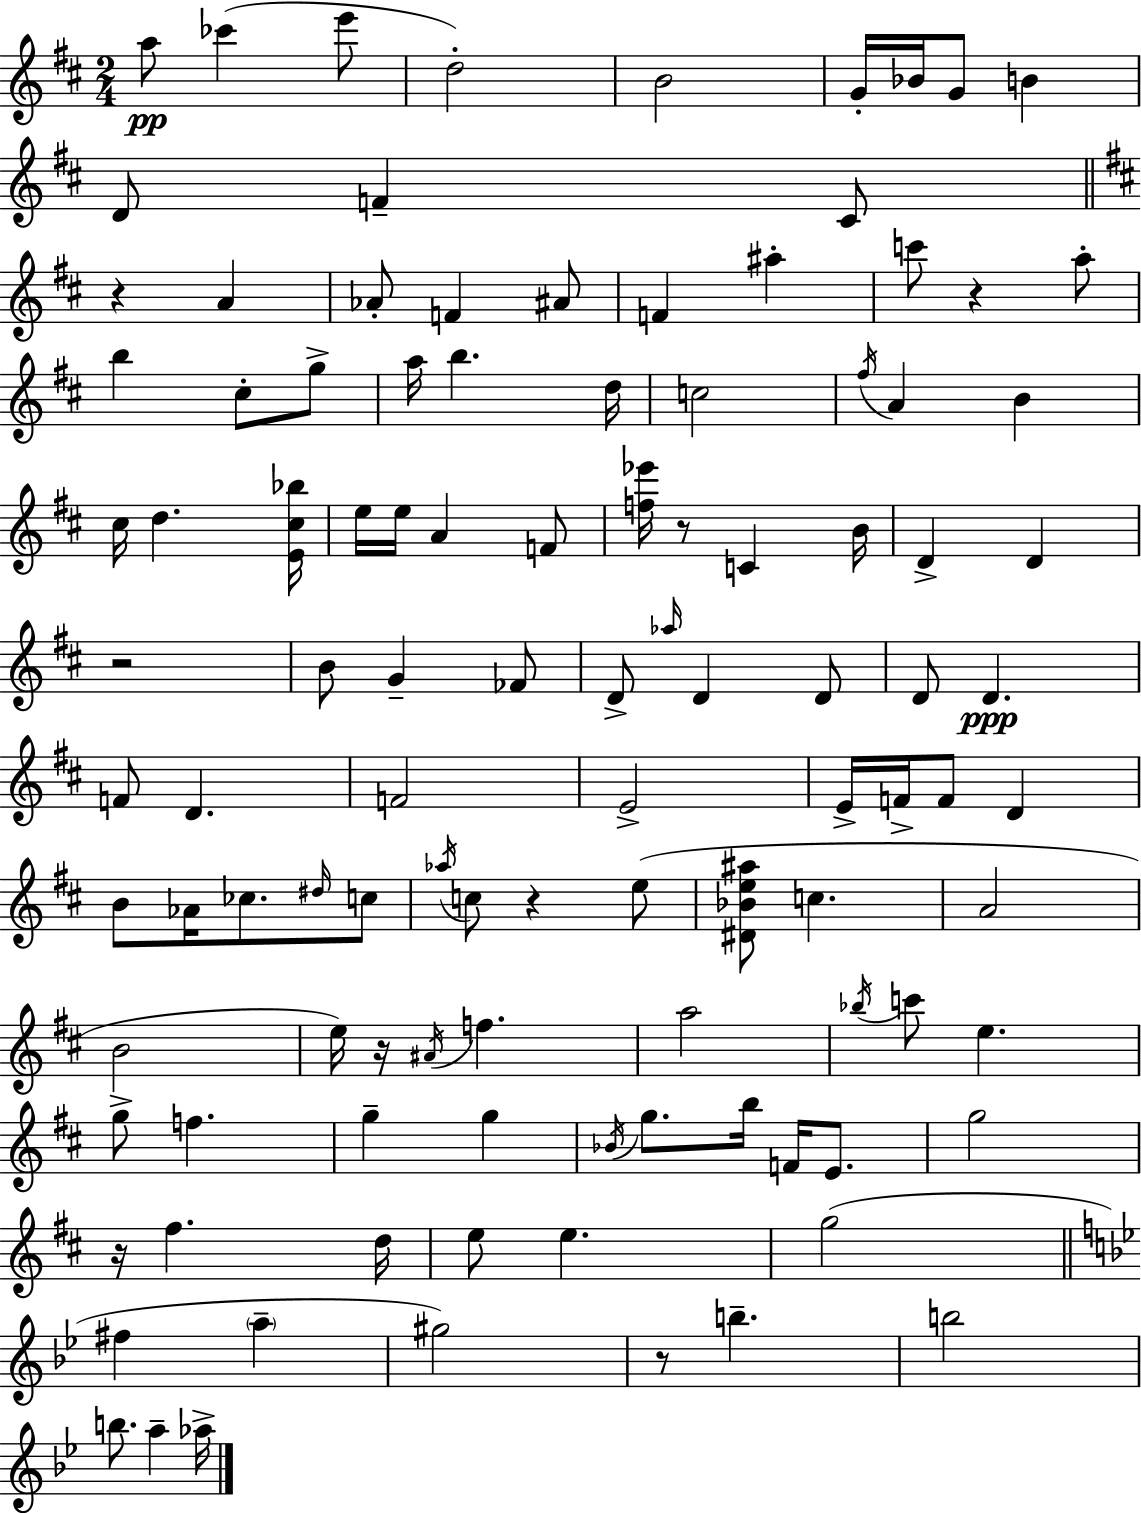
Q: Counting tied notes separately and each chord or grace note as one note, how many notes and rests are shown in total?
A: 109